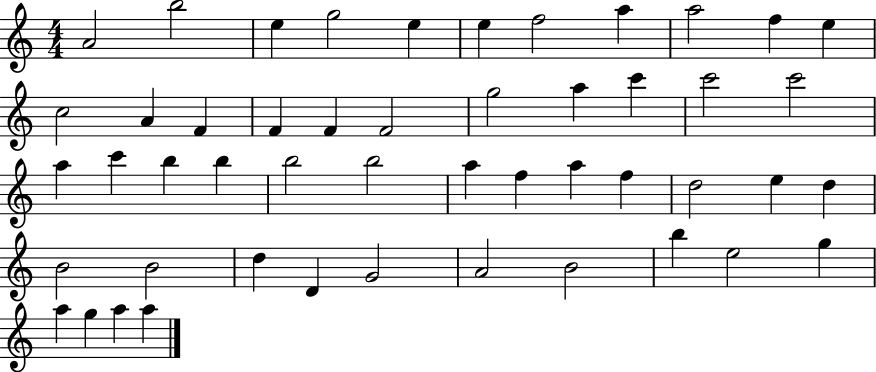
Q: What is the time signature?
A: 4/4